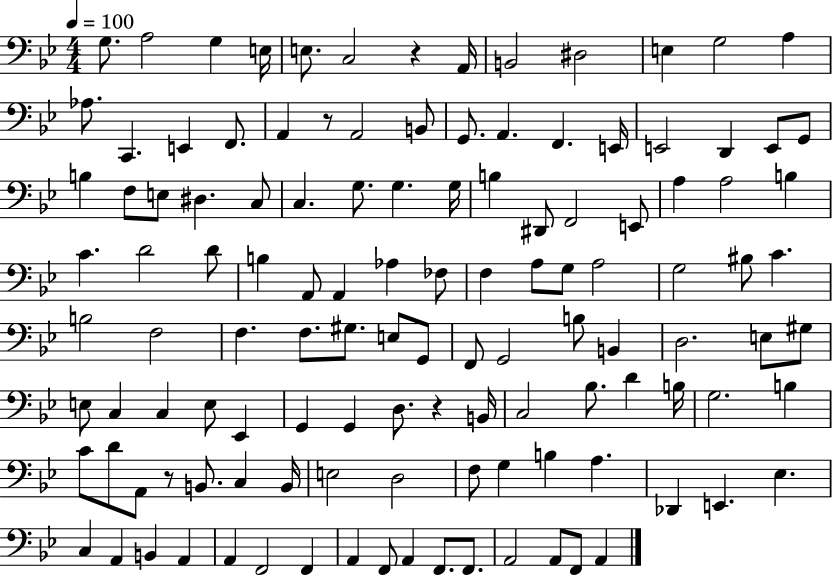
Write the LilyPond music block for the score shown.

{
  \clef bass
  \numericTimeSignature
  \time 4/4
  \key bes \major
  \tempo 4 = 100
  g8. a2 g4 e16 | e8. c2 r4 a,16 | b,2 dis2 | e4 g2 a4 | \break aes8. c,4. e,4 f,8. | a,4 r8 a,2 b,8 | g,8. a,4. f,4. e,16 | e,2 d,4 e,8 g,8 | \break b4 f8 e8 dis4. c8 | c4. g8. g4. g16 | b4 dis,8 f,2 e,8 | a4 a2 b4 | \break c'4. d'2 d'8 | b4 a,8 a,4 aes4 fes8 | f4 a8 g8 a2 | g2 bis8 c'4. | \break b2 f2 | f4. f8. gis8. e8 g,8 | f,8 g,2 b8 b,4 | d2. e8 gis8 | \break e8 c4 c4 e8 ees,4 | g,4 g,4 d8. r4 b,16 | c2 bes8. d'4 b16 | g2. b4 | \break c'8 d'8 a,8 r8 b,8. c4 b,16 | e2 d2 | f8 g4 b4 a4. | des,4 e,4. ees4. | \break c4 a,4 b,4 a,4 | a,4 f,2 f,4 | a,4 f,8 a,4 f,8. f,8. | a,2 a,8 f,8 a,4 | \break \bar "|."
}